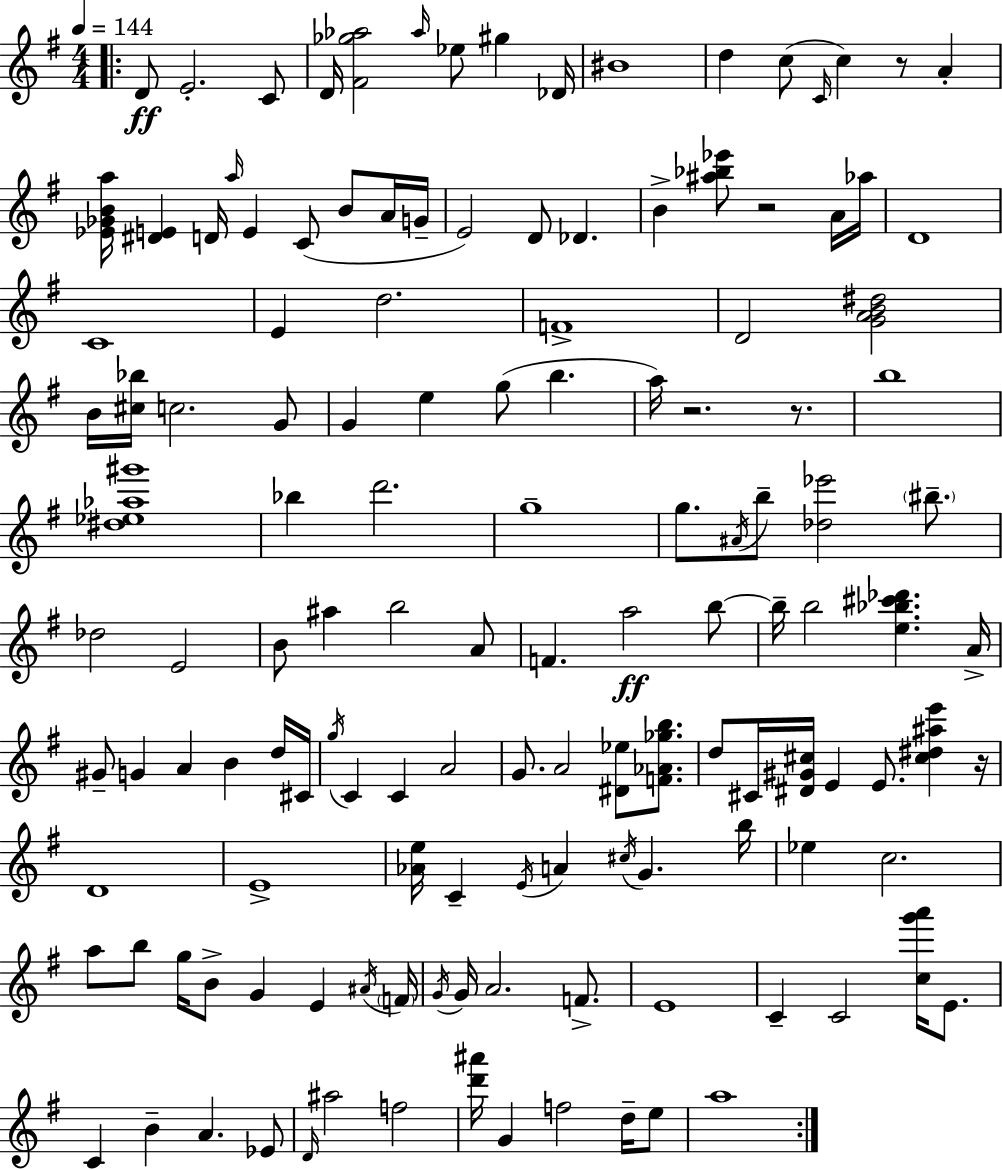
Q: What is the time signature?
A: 4/4